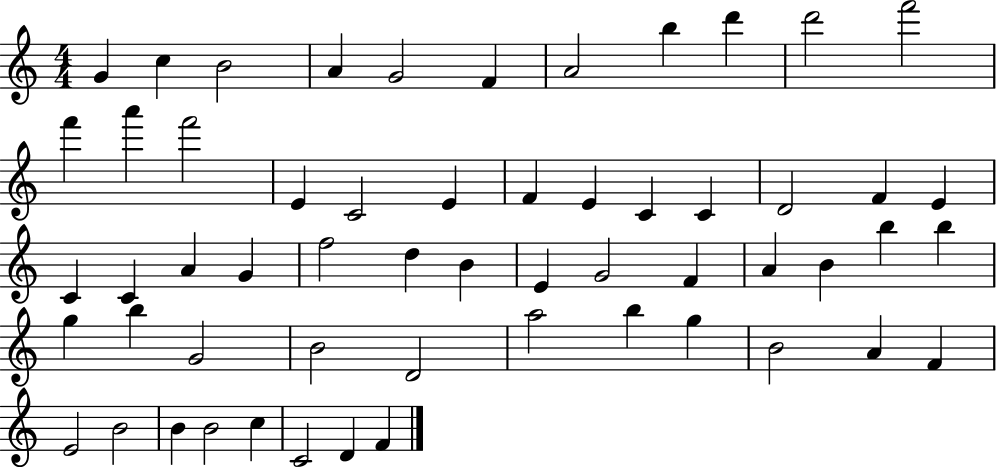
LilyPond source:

{
  \clef treble
  \numericTimeSignature
  \time 4/4
  \key c \major
  g'4 c''4 b'2 | a'4 g'2 f'4 | a'2 b''4 d'''4 | d'''2 f'''2 | \break f'''4 a'''4 f'''2 | e'4 c'2 e'4 | f'4 e'4 c'4 c'4 | d'2 f'4 e'4 | \break c'4 c'4 a'4 g'4 | f''2 d''4 b'4 | e'4 g'2 f'4 | a'4 b'4 b''4 b''4 | \break g''4 b''4 g'2 | b'2 d'2 | a''2 b''4 g''4 | b'2 a'4 f'4 | \break e'2 b'2 | b'4 b'2 c''4 | c'2 d'4 f'4 | \bar "|."
}